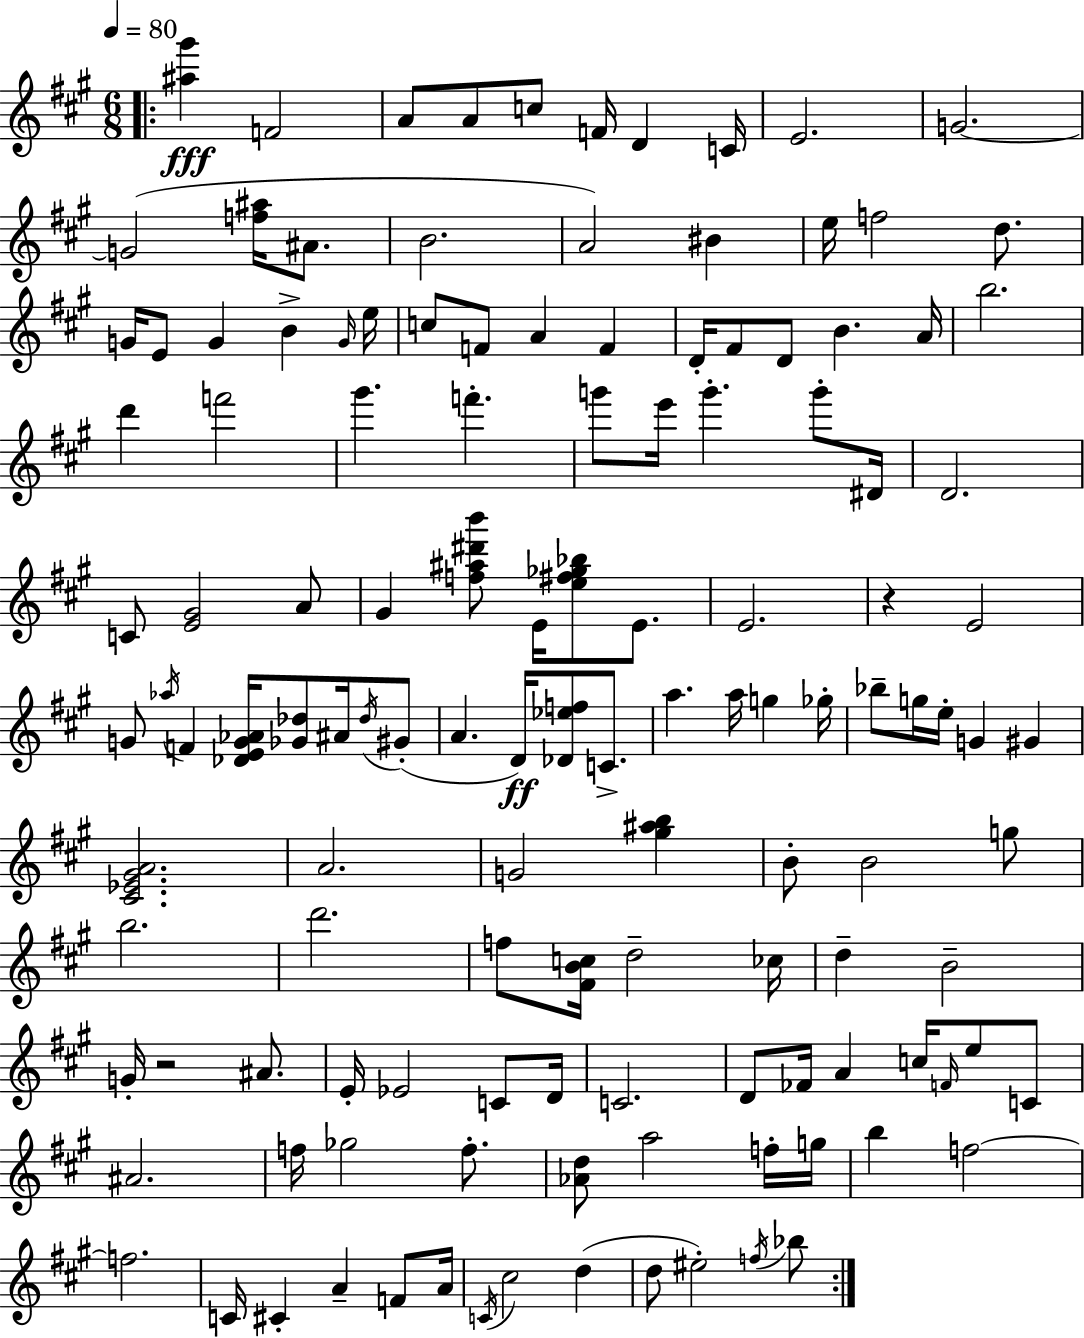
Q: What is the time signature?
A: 6/8